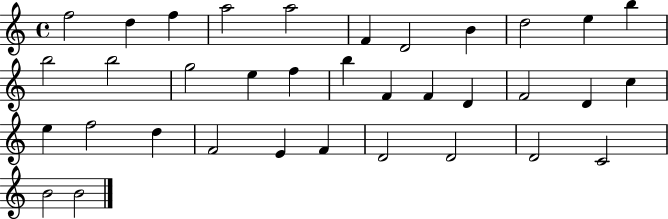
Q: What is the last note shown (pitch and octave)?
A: B4